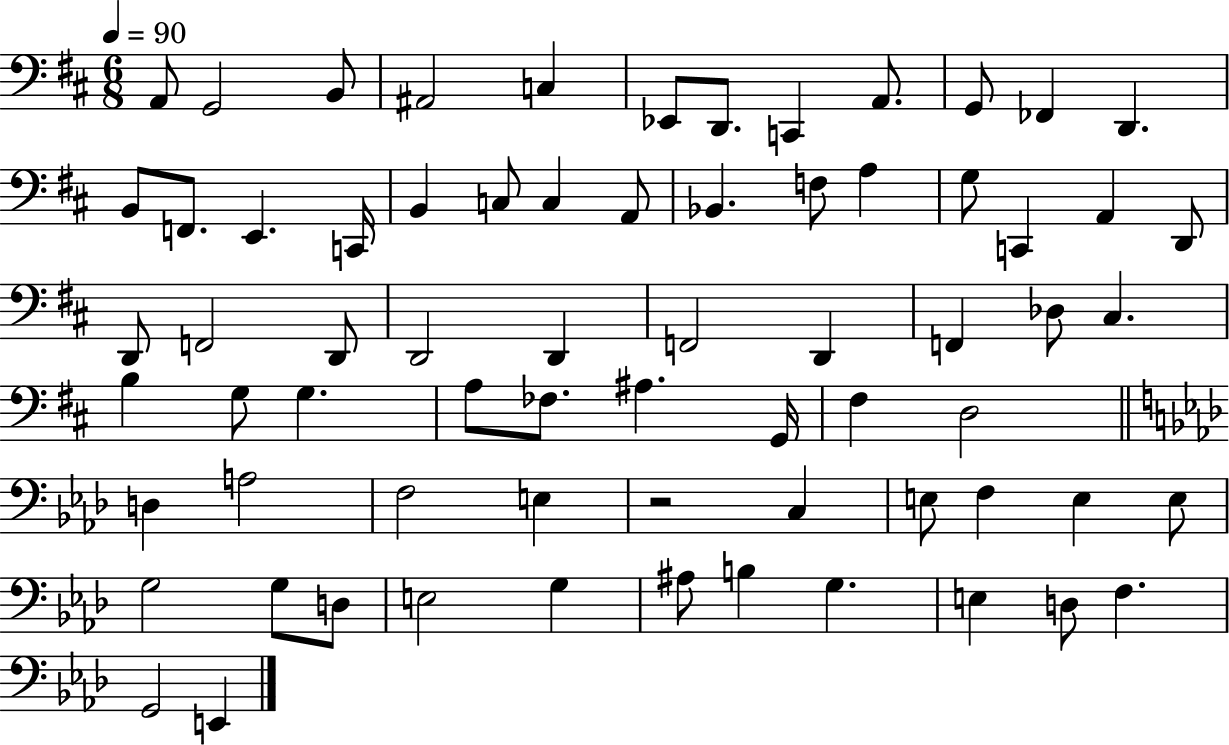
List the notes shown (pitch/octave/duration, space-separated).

A2/e G2/h B2/e A#2/h C3/q Eb2/e D2/e. C2/q A2/e. G2/e Fb2/q D2/q. B2/e F2/e. E2/q. C2/s B2/q C3/e C3/q A2/e Bb2/q. F3/e A3/q G3/e C2/q A2/q D2/e D2/e F2/h D2/e D2/h D2/q F2/h D2/q F2/q Db3/e C#3/q. B3/q G3/e G3/q. A3/e Fb3/e. A#3/q. G2/s F#3/q D3/h D3/q A3/h F3/h E3/q R/h C3/q E3/e F3/q E3/q E3/e G3/h G3/e D3/e E3/h G3/q A#3/e B3/q G3/q. E3/q D3/e F3/q. G2/h E2/q